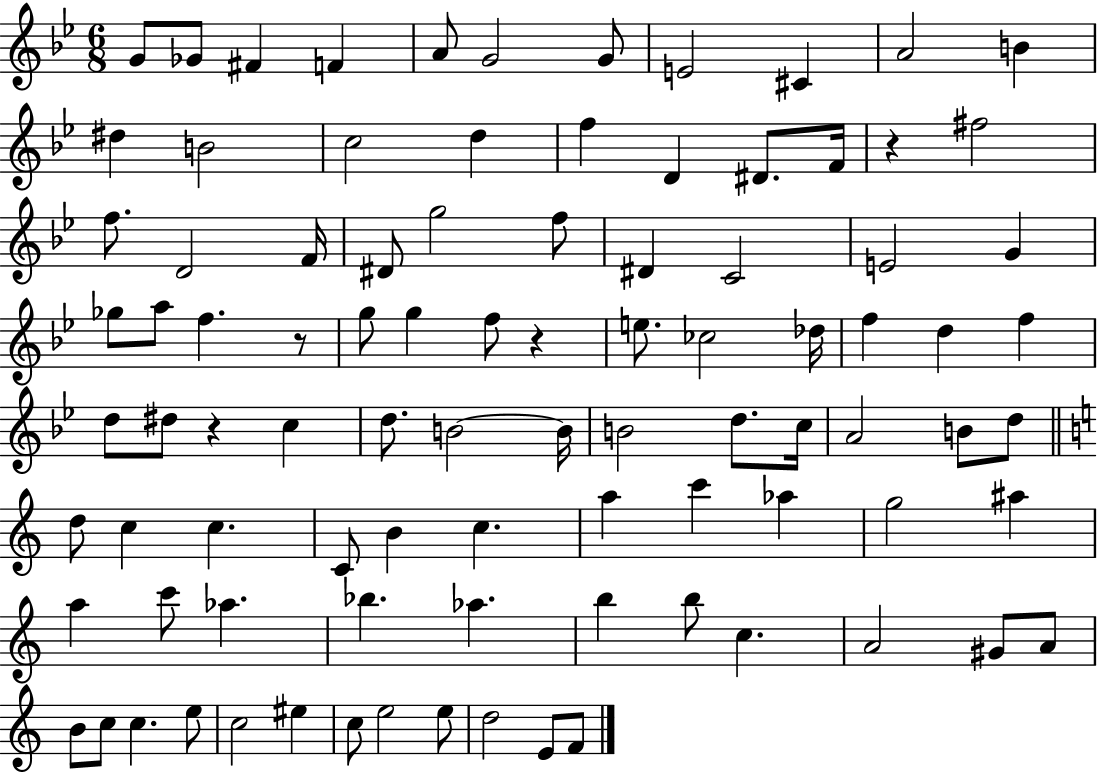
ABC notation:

X:1
T:
M:6/8
L:1/8
K:Bb
G _G ^F2 =F2 | A G4 G | =E4 ^C2 | A4 =B2 |
^d2 =B4 | c4 d2 | f2 D2 ^D3/2 F/2 | z2 ^f4 |
f3/2 D4 F/2 | ^D g4 f | ^D2 C4 | =E4 G2 |
_g a f3 z | g g2 f z2 | =e3/2 _c4 _d/2 | f2 d2 f2 |
d ^d z2 c2 | d3/2 =B4- =B/2 | =B4 d3/2 c/2 | A4 =B d ||
K:C
d c2 c3 | C B2 c3 | a2 c'2 _a2 | g4 ^a2 |
a2 c' _a3 | _b3 _a3 | b2 b c3 | A4 ^G A |
B c c3 e | c4 ^e2 | c e4 e | d4 E F |]